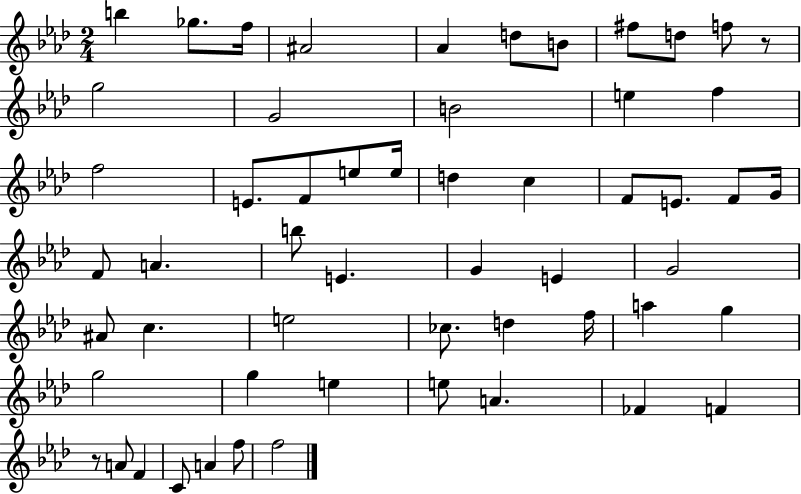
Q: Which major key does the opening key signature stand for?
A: Ab major